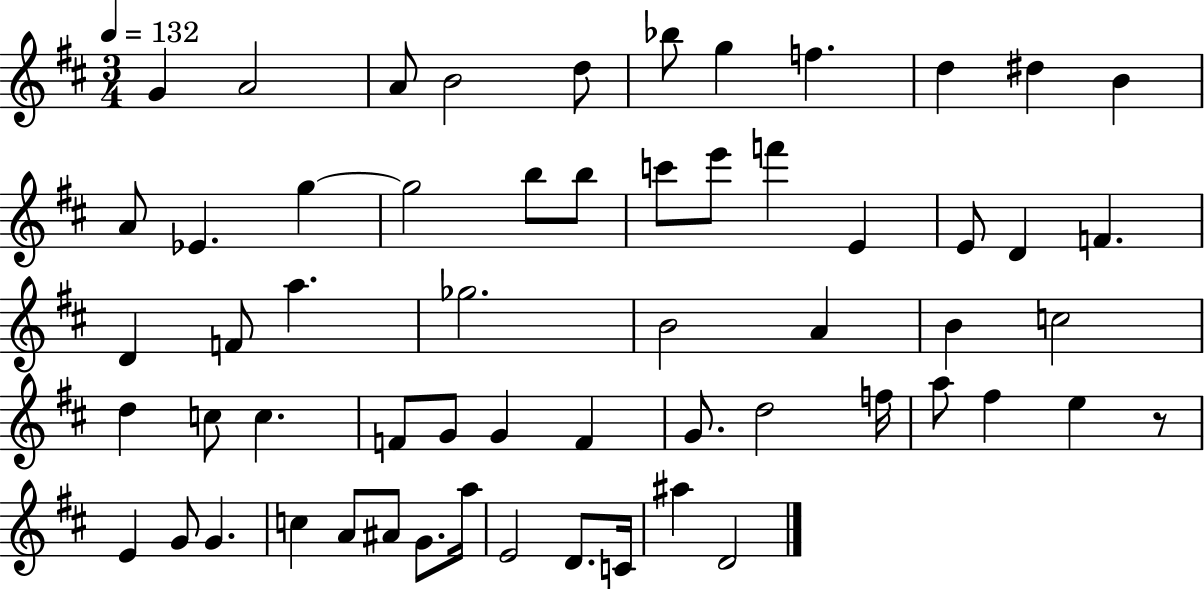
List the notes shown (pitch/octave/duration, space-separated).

G4/q A4/h A4/e B4/h D5/e Bb5/e G5/q F5/q. D5/q D#5/q B4/q A4/e Eb4/q. G5/q G5/h B5/e B5/e C6/e E6/e F6/q E4/q E4/e D4/q F4/q. D4/q F4/e A5/q. Gb5/h. B4/h A4/q B4/q C5/h D5/q C5/e C5/q. F4/e G4/e G4/q F4/q G4/e. D5/h F5/s A5/e F#5/q E5/q R/e E4/q G4/e G4/q. C5/q A4/e A#4/e G4/e. A5/s E4/h D4/e. C4/s A#5/q D4/h